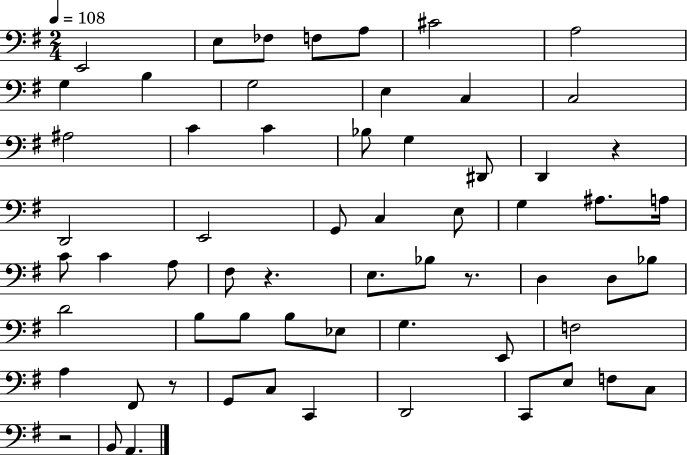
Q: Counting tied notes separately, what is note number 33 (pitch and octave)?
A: E3